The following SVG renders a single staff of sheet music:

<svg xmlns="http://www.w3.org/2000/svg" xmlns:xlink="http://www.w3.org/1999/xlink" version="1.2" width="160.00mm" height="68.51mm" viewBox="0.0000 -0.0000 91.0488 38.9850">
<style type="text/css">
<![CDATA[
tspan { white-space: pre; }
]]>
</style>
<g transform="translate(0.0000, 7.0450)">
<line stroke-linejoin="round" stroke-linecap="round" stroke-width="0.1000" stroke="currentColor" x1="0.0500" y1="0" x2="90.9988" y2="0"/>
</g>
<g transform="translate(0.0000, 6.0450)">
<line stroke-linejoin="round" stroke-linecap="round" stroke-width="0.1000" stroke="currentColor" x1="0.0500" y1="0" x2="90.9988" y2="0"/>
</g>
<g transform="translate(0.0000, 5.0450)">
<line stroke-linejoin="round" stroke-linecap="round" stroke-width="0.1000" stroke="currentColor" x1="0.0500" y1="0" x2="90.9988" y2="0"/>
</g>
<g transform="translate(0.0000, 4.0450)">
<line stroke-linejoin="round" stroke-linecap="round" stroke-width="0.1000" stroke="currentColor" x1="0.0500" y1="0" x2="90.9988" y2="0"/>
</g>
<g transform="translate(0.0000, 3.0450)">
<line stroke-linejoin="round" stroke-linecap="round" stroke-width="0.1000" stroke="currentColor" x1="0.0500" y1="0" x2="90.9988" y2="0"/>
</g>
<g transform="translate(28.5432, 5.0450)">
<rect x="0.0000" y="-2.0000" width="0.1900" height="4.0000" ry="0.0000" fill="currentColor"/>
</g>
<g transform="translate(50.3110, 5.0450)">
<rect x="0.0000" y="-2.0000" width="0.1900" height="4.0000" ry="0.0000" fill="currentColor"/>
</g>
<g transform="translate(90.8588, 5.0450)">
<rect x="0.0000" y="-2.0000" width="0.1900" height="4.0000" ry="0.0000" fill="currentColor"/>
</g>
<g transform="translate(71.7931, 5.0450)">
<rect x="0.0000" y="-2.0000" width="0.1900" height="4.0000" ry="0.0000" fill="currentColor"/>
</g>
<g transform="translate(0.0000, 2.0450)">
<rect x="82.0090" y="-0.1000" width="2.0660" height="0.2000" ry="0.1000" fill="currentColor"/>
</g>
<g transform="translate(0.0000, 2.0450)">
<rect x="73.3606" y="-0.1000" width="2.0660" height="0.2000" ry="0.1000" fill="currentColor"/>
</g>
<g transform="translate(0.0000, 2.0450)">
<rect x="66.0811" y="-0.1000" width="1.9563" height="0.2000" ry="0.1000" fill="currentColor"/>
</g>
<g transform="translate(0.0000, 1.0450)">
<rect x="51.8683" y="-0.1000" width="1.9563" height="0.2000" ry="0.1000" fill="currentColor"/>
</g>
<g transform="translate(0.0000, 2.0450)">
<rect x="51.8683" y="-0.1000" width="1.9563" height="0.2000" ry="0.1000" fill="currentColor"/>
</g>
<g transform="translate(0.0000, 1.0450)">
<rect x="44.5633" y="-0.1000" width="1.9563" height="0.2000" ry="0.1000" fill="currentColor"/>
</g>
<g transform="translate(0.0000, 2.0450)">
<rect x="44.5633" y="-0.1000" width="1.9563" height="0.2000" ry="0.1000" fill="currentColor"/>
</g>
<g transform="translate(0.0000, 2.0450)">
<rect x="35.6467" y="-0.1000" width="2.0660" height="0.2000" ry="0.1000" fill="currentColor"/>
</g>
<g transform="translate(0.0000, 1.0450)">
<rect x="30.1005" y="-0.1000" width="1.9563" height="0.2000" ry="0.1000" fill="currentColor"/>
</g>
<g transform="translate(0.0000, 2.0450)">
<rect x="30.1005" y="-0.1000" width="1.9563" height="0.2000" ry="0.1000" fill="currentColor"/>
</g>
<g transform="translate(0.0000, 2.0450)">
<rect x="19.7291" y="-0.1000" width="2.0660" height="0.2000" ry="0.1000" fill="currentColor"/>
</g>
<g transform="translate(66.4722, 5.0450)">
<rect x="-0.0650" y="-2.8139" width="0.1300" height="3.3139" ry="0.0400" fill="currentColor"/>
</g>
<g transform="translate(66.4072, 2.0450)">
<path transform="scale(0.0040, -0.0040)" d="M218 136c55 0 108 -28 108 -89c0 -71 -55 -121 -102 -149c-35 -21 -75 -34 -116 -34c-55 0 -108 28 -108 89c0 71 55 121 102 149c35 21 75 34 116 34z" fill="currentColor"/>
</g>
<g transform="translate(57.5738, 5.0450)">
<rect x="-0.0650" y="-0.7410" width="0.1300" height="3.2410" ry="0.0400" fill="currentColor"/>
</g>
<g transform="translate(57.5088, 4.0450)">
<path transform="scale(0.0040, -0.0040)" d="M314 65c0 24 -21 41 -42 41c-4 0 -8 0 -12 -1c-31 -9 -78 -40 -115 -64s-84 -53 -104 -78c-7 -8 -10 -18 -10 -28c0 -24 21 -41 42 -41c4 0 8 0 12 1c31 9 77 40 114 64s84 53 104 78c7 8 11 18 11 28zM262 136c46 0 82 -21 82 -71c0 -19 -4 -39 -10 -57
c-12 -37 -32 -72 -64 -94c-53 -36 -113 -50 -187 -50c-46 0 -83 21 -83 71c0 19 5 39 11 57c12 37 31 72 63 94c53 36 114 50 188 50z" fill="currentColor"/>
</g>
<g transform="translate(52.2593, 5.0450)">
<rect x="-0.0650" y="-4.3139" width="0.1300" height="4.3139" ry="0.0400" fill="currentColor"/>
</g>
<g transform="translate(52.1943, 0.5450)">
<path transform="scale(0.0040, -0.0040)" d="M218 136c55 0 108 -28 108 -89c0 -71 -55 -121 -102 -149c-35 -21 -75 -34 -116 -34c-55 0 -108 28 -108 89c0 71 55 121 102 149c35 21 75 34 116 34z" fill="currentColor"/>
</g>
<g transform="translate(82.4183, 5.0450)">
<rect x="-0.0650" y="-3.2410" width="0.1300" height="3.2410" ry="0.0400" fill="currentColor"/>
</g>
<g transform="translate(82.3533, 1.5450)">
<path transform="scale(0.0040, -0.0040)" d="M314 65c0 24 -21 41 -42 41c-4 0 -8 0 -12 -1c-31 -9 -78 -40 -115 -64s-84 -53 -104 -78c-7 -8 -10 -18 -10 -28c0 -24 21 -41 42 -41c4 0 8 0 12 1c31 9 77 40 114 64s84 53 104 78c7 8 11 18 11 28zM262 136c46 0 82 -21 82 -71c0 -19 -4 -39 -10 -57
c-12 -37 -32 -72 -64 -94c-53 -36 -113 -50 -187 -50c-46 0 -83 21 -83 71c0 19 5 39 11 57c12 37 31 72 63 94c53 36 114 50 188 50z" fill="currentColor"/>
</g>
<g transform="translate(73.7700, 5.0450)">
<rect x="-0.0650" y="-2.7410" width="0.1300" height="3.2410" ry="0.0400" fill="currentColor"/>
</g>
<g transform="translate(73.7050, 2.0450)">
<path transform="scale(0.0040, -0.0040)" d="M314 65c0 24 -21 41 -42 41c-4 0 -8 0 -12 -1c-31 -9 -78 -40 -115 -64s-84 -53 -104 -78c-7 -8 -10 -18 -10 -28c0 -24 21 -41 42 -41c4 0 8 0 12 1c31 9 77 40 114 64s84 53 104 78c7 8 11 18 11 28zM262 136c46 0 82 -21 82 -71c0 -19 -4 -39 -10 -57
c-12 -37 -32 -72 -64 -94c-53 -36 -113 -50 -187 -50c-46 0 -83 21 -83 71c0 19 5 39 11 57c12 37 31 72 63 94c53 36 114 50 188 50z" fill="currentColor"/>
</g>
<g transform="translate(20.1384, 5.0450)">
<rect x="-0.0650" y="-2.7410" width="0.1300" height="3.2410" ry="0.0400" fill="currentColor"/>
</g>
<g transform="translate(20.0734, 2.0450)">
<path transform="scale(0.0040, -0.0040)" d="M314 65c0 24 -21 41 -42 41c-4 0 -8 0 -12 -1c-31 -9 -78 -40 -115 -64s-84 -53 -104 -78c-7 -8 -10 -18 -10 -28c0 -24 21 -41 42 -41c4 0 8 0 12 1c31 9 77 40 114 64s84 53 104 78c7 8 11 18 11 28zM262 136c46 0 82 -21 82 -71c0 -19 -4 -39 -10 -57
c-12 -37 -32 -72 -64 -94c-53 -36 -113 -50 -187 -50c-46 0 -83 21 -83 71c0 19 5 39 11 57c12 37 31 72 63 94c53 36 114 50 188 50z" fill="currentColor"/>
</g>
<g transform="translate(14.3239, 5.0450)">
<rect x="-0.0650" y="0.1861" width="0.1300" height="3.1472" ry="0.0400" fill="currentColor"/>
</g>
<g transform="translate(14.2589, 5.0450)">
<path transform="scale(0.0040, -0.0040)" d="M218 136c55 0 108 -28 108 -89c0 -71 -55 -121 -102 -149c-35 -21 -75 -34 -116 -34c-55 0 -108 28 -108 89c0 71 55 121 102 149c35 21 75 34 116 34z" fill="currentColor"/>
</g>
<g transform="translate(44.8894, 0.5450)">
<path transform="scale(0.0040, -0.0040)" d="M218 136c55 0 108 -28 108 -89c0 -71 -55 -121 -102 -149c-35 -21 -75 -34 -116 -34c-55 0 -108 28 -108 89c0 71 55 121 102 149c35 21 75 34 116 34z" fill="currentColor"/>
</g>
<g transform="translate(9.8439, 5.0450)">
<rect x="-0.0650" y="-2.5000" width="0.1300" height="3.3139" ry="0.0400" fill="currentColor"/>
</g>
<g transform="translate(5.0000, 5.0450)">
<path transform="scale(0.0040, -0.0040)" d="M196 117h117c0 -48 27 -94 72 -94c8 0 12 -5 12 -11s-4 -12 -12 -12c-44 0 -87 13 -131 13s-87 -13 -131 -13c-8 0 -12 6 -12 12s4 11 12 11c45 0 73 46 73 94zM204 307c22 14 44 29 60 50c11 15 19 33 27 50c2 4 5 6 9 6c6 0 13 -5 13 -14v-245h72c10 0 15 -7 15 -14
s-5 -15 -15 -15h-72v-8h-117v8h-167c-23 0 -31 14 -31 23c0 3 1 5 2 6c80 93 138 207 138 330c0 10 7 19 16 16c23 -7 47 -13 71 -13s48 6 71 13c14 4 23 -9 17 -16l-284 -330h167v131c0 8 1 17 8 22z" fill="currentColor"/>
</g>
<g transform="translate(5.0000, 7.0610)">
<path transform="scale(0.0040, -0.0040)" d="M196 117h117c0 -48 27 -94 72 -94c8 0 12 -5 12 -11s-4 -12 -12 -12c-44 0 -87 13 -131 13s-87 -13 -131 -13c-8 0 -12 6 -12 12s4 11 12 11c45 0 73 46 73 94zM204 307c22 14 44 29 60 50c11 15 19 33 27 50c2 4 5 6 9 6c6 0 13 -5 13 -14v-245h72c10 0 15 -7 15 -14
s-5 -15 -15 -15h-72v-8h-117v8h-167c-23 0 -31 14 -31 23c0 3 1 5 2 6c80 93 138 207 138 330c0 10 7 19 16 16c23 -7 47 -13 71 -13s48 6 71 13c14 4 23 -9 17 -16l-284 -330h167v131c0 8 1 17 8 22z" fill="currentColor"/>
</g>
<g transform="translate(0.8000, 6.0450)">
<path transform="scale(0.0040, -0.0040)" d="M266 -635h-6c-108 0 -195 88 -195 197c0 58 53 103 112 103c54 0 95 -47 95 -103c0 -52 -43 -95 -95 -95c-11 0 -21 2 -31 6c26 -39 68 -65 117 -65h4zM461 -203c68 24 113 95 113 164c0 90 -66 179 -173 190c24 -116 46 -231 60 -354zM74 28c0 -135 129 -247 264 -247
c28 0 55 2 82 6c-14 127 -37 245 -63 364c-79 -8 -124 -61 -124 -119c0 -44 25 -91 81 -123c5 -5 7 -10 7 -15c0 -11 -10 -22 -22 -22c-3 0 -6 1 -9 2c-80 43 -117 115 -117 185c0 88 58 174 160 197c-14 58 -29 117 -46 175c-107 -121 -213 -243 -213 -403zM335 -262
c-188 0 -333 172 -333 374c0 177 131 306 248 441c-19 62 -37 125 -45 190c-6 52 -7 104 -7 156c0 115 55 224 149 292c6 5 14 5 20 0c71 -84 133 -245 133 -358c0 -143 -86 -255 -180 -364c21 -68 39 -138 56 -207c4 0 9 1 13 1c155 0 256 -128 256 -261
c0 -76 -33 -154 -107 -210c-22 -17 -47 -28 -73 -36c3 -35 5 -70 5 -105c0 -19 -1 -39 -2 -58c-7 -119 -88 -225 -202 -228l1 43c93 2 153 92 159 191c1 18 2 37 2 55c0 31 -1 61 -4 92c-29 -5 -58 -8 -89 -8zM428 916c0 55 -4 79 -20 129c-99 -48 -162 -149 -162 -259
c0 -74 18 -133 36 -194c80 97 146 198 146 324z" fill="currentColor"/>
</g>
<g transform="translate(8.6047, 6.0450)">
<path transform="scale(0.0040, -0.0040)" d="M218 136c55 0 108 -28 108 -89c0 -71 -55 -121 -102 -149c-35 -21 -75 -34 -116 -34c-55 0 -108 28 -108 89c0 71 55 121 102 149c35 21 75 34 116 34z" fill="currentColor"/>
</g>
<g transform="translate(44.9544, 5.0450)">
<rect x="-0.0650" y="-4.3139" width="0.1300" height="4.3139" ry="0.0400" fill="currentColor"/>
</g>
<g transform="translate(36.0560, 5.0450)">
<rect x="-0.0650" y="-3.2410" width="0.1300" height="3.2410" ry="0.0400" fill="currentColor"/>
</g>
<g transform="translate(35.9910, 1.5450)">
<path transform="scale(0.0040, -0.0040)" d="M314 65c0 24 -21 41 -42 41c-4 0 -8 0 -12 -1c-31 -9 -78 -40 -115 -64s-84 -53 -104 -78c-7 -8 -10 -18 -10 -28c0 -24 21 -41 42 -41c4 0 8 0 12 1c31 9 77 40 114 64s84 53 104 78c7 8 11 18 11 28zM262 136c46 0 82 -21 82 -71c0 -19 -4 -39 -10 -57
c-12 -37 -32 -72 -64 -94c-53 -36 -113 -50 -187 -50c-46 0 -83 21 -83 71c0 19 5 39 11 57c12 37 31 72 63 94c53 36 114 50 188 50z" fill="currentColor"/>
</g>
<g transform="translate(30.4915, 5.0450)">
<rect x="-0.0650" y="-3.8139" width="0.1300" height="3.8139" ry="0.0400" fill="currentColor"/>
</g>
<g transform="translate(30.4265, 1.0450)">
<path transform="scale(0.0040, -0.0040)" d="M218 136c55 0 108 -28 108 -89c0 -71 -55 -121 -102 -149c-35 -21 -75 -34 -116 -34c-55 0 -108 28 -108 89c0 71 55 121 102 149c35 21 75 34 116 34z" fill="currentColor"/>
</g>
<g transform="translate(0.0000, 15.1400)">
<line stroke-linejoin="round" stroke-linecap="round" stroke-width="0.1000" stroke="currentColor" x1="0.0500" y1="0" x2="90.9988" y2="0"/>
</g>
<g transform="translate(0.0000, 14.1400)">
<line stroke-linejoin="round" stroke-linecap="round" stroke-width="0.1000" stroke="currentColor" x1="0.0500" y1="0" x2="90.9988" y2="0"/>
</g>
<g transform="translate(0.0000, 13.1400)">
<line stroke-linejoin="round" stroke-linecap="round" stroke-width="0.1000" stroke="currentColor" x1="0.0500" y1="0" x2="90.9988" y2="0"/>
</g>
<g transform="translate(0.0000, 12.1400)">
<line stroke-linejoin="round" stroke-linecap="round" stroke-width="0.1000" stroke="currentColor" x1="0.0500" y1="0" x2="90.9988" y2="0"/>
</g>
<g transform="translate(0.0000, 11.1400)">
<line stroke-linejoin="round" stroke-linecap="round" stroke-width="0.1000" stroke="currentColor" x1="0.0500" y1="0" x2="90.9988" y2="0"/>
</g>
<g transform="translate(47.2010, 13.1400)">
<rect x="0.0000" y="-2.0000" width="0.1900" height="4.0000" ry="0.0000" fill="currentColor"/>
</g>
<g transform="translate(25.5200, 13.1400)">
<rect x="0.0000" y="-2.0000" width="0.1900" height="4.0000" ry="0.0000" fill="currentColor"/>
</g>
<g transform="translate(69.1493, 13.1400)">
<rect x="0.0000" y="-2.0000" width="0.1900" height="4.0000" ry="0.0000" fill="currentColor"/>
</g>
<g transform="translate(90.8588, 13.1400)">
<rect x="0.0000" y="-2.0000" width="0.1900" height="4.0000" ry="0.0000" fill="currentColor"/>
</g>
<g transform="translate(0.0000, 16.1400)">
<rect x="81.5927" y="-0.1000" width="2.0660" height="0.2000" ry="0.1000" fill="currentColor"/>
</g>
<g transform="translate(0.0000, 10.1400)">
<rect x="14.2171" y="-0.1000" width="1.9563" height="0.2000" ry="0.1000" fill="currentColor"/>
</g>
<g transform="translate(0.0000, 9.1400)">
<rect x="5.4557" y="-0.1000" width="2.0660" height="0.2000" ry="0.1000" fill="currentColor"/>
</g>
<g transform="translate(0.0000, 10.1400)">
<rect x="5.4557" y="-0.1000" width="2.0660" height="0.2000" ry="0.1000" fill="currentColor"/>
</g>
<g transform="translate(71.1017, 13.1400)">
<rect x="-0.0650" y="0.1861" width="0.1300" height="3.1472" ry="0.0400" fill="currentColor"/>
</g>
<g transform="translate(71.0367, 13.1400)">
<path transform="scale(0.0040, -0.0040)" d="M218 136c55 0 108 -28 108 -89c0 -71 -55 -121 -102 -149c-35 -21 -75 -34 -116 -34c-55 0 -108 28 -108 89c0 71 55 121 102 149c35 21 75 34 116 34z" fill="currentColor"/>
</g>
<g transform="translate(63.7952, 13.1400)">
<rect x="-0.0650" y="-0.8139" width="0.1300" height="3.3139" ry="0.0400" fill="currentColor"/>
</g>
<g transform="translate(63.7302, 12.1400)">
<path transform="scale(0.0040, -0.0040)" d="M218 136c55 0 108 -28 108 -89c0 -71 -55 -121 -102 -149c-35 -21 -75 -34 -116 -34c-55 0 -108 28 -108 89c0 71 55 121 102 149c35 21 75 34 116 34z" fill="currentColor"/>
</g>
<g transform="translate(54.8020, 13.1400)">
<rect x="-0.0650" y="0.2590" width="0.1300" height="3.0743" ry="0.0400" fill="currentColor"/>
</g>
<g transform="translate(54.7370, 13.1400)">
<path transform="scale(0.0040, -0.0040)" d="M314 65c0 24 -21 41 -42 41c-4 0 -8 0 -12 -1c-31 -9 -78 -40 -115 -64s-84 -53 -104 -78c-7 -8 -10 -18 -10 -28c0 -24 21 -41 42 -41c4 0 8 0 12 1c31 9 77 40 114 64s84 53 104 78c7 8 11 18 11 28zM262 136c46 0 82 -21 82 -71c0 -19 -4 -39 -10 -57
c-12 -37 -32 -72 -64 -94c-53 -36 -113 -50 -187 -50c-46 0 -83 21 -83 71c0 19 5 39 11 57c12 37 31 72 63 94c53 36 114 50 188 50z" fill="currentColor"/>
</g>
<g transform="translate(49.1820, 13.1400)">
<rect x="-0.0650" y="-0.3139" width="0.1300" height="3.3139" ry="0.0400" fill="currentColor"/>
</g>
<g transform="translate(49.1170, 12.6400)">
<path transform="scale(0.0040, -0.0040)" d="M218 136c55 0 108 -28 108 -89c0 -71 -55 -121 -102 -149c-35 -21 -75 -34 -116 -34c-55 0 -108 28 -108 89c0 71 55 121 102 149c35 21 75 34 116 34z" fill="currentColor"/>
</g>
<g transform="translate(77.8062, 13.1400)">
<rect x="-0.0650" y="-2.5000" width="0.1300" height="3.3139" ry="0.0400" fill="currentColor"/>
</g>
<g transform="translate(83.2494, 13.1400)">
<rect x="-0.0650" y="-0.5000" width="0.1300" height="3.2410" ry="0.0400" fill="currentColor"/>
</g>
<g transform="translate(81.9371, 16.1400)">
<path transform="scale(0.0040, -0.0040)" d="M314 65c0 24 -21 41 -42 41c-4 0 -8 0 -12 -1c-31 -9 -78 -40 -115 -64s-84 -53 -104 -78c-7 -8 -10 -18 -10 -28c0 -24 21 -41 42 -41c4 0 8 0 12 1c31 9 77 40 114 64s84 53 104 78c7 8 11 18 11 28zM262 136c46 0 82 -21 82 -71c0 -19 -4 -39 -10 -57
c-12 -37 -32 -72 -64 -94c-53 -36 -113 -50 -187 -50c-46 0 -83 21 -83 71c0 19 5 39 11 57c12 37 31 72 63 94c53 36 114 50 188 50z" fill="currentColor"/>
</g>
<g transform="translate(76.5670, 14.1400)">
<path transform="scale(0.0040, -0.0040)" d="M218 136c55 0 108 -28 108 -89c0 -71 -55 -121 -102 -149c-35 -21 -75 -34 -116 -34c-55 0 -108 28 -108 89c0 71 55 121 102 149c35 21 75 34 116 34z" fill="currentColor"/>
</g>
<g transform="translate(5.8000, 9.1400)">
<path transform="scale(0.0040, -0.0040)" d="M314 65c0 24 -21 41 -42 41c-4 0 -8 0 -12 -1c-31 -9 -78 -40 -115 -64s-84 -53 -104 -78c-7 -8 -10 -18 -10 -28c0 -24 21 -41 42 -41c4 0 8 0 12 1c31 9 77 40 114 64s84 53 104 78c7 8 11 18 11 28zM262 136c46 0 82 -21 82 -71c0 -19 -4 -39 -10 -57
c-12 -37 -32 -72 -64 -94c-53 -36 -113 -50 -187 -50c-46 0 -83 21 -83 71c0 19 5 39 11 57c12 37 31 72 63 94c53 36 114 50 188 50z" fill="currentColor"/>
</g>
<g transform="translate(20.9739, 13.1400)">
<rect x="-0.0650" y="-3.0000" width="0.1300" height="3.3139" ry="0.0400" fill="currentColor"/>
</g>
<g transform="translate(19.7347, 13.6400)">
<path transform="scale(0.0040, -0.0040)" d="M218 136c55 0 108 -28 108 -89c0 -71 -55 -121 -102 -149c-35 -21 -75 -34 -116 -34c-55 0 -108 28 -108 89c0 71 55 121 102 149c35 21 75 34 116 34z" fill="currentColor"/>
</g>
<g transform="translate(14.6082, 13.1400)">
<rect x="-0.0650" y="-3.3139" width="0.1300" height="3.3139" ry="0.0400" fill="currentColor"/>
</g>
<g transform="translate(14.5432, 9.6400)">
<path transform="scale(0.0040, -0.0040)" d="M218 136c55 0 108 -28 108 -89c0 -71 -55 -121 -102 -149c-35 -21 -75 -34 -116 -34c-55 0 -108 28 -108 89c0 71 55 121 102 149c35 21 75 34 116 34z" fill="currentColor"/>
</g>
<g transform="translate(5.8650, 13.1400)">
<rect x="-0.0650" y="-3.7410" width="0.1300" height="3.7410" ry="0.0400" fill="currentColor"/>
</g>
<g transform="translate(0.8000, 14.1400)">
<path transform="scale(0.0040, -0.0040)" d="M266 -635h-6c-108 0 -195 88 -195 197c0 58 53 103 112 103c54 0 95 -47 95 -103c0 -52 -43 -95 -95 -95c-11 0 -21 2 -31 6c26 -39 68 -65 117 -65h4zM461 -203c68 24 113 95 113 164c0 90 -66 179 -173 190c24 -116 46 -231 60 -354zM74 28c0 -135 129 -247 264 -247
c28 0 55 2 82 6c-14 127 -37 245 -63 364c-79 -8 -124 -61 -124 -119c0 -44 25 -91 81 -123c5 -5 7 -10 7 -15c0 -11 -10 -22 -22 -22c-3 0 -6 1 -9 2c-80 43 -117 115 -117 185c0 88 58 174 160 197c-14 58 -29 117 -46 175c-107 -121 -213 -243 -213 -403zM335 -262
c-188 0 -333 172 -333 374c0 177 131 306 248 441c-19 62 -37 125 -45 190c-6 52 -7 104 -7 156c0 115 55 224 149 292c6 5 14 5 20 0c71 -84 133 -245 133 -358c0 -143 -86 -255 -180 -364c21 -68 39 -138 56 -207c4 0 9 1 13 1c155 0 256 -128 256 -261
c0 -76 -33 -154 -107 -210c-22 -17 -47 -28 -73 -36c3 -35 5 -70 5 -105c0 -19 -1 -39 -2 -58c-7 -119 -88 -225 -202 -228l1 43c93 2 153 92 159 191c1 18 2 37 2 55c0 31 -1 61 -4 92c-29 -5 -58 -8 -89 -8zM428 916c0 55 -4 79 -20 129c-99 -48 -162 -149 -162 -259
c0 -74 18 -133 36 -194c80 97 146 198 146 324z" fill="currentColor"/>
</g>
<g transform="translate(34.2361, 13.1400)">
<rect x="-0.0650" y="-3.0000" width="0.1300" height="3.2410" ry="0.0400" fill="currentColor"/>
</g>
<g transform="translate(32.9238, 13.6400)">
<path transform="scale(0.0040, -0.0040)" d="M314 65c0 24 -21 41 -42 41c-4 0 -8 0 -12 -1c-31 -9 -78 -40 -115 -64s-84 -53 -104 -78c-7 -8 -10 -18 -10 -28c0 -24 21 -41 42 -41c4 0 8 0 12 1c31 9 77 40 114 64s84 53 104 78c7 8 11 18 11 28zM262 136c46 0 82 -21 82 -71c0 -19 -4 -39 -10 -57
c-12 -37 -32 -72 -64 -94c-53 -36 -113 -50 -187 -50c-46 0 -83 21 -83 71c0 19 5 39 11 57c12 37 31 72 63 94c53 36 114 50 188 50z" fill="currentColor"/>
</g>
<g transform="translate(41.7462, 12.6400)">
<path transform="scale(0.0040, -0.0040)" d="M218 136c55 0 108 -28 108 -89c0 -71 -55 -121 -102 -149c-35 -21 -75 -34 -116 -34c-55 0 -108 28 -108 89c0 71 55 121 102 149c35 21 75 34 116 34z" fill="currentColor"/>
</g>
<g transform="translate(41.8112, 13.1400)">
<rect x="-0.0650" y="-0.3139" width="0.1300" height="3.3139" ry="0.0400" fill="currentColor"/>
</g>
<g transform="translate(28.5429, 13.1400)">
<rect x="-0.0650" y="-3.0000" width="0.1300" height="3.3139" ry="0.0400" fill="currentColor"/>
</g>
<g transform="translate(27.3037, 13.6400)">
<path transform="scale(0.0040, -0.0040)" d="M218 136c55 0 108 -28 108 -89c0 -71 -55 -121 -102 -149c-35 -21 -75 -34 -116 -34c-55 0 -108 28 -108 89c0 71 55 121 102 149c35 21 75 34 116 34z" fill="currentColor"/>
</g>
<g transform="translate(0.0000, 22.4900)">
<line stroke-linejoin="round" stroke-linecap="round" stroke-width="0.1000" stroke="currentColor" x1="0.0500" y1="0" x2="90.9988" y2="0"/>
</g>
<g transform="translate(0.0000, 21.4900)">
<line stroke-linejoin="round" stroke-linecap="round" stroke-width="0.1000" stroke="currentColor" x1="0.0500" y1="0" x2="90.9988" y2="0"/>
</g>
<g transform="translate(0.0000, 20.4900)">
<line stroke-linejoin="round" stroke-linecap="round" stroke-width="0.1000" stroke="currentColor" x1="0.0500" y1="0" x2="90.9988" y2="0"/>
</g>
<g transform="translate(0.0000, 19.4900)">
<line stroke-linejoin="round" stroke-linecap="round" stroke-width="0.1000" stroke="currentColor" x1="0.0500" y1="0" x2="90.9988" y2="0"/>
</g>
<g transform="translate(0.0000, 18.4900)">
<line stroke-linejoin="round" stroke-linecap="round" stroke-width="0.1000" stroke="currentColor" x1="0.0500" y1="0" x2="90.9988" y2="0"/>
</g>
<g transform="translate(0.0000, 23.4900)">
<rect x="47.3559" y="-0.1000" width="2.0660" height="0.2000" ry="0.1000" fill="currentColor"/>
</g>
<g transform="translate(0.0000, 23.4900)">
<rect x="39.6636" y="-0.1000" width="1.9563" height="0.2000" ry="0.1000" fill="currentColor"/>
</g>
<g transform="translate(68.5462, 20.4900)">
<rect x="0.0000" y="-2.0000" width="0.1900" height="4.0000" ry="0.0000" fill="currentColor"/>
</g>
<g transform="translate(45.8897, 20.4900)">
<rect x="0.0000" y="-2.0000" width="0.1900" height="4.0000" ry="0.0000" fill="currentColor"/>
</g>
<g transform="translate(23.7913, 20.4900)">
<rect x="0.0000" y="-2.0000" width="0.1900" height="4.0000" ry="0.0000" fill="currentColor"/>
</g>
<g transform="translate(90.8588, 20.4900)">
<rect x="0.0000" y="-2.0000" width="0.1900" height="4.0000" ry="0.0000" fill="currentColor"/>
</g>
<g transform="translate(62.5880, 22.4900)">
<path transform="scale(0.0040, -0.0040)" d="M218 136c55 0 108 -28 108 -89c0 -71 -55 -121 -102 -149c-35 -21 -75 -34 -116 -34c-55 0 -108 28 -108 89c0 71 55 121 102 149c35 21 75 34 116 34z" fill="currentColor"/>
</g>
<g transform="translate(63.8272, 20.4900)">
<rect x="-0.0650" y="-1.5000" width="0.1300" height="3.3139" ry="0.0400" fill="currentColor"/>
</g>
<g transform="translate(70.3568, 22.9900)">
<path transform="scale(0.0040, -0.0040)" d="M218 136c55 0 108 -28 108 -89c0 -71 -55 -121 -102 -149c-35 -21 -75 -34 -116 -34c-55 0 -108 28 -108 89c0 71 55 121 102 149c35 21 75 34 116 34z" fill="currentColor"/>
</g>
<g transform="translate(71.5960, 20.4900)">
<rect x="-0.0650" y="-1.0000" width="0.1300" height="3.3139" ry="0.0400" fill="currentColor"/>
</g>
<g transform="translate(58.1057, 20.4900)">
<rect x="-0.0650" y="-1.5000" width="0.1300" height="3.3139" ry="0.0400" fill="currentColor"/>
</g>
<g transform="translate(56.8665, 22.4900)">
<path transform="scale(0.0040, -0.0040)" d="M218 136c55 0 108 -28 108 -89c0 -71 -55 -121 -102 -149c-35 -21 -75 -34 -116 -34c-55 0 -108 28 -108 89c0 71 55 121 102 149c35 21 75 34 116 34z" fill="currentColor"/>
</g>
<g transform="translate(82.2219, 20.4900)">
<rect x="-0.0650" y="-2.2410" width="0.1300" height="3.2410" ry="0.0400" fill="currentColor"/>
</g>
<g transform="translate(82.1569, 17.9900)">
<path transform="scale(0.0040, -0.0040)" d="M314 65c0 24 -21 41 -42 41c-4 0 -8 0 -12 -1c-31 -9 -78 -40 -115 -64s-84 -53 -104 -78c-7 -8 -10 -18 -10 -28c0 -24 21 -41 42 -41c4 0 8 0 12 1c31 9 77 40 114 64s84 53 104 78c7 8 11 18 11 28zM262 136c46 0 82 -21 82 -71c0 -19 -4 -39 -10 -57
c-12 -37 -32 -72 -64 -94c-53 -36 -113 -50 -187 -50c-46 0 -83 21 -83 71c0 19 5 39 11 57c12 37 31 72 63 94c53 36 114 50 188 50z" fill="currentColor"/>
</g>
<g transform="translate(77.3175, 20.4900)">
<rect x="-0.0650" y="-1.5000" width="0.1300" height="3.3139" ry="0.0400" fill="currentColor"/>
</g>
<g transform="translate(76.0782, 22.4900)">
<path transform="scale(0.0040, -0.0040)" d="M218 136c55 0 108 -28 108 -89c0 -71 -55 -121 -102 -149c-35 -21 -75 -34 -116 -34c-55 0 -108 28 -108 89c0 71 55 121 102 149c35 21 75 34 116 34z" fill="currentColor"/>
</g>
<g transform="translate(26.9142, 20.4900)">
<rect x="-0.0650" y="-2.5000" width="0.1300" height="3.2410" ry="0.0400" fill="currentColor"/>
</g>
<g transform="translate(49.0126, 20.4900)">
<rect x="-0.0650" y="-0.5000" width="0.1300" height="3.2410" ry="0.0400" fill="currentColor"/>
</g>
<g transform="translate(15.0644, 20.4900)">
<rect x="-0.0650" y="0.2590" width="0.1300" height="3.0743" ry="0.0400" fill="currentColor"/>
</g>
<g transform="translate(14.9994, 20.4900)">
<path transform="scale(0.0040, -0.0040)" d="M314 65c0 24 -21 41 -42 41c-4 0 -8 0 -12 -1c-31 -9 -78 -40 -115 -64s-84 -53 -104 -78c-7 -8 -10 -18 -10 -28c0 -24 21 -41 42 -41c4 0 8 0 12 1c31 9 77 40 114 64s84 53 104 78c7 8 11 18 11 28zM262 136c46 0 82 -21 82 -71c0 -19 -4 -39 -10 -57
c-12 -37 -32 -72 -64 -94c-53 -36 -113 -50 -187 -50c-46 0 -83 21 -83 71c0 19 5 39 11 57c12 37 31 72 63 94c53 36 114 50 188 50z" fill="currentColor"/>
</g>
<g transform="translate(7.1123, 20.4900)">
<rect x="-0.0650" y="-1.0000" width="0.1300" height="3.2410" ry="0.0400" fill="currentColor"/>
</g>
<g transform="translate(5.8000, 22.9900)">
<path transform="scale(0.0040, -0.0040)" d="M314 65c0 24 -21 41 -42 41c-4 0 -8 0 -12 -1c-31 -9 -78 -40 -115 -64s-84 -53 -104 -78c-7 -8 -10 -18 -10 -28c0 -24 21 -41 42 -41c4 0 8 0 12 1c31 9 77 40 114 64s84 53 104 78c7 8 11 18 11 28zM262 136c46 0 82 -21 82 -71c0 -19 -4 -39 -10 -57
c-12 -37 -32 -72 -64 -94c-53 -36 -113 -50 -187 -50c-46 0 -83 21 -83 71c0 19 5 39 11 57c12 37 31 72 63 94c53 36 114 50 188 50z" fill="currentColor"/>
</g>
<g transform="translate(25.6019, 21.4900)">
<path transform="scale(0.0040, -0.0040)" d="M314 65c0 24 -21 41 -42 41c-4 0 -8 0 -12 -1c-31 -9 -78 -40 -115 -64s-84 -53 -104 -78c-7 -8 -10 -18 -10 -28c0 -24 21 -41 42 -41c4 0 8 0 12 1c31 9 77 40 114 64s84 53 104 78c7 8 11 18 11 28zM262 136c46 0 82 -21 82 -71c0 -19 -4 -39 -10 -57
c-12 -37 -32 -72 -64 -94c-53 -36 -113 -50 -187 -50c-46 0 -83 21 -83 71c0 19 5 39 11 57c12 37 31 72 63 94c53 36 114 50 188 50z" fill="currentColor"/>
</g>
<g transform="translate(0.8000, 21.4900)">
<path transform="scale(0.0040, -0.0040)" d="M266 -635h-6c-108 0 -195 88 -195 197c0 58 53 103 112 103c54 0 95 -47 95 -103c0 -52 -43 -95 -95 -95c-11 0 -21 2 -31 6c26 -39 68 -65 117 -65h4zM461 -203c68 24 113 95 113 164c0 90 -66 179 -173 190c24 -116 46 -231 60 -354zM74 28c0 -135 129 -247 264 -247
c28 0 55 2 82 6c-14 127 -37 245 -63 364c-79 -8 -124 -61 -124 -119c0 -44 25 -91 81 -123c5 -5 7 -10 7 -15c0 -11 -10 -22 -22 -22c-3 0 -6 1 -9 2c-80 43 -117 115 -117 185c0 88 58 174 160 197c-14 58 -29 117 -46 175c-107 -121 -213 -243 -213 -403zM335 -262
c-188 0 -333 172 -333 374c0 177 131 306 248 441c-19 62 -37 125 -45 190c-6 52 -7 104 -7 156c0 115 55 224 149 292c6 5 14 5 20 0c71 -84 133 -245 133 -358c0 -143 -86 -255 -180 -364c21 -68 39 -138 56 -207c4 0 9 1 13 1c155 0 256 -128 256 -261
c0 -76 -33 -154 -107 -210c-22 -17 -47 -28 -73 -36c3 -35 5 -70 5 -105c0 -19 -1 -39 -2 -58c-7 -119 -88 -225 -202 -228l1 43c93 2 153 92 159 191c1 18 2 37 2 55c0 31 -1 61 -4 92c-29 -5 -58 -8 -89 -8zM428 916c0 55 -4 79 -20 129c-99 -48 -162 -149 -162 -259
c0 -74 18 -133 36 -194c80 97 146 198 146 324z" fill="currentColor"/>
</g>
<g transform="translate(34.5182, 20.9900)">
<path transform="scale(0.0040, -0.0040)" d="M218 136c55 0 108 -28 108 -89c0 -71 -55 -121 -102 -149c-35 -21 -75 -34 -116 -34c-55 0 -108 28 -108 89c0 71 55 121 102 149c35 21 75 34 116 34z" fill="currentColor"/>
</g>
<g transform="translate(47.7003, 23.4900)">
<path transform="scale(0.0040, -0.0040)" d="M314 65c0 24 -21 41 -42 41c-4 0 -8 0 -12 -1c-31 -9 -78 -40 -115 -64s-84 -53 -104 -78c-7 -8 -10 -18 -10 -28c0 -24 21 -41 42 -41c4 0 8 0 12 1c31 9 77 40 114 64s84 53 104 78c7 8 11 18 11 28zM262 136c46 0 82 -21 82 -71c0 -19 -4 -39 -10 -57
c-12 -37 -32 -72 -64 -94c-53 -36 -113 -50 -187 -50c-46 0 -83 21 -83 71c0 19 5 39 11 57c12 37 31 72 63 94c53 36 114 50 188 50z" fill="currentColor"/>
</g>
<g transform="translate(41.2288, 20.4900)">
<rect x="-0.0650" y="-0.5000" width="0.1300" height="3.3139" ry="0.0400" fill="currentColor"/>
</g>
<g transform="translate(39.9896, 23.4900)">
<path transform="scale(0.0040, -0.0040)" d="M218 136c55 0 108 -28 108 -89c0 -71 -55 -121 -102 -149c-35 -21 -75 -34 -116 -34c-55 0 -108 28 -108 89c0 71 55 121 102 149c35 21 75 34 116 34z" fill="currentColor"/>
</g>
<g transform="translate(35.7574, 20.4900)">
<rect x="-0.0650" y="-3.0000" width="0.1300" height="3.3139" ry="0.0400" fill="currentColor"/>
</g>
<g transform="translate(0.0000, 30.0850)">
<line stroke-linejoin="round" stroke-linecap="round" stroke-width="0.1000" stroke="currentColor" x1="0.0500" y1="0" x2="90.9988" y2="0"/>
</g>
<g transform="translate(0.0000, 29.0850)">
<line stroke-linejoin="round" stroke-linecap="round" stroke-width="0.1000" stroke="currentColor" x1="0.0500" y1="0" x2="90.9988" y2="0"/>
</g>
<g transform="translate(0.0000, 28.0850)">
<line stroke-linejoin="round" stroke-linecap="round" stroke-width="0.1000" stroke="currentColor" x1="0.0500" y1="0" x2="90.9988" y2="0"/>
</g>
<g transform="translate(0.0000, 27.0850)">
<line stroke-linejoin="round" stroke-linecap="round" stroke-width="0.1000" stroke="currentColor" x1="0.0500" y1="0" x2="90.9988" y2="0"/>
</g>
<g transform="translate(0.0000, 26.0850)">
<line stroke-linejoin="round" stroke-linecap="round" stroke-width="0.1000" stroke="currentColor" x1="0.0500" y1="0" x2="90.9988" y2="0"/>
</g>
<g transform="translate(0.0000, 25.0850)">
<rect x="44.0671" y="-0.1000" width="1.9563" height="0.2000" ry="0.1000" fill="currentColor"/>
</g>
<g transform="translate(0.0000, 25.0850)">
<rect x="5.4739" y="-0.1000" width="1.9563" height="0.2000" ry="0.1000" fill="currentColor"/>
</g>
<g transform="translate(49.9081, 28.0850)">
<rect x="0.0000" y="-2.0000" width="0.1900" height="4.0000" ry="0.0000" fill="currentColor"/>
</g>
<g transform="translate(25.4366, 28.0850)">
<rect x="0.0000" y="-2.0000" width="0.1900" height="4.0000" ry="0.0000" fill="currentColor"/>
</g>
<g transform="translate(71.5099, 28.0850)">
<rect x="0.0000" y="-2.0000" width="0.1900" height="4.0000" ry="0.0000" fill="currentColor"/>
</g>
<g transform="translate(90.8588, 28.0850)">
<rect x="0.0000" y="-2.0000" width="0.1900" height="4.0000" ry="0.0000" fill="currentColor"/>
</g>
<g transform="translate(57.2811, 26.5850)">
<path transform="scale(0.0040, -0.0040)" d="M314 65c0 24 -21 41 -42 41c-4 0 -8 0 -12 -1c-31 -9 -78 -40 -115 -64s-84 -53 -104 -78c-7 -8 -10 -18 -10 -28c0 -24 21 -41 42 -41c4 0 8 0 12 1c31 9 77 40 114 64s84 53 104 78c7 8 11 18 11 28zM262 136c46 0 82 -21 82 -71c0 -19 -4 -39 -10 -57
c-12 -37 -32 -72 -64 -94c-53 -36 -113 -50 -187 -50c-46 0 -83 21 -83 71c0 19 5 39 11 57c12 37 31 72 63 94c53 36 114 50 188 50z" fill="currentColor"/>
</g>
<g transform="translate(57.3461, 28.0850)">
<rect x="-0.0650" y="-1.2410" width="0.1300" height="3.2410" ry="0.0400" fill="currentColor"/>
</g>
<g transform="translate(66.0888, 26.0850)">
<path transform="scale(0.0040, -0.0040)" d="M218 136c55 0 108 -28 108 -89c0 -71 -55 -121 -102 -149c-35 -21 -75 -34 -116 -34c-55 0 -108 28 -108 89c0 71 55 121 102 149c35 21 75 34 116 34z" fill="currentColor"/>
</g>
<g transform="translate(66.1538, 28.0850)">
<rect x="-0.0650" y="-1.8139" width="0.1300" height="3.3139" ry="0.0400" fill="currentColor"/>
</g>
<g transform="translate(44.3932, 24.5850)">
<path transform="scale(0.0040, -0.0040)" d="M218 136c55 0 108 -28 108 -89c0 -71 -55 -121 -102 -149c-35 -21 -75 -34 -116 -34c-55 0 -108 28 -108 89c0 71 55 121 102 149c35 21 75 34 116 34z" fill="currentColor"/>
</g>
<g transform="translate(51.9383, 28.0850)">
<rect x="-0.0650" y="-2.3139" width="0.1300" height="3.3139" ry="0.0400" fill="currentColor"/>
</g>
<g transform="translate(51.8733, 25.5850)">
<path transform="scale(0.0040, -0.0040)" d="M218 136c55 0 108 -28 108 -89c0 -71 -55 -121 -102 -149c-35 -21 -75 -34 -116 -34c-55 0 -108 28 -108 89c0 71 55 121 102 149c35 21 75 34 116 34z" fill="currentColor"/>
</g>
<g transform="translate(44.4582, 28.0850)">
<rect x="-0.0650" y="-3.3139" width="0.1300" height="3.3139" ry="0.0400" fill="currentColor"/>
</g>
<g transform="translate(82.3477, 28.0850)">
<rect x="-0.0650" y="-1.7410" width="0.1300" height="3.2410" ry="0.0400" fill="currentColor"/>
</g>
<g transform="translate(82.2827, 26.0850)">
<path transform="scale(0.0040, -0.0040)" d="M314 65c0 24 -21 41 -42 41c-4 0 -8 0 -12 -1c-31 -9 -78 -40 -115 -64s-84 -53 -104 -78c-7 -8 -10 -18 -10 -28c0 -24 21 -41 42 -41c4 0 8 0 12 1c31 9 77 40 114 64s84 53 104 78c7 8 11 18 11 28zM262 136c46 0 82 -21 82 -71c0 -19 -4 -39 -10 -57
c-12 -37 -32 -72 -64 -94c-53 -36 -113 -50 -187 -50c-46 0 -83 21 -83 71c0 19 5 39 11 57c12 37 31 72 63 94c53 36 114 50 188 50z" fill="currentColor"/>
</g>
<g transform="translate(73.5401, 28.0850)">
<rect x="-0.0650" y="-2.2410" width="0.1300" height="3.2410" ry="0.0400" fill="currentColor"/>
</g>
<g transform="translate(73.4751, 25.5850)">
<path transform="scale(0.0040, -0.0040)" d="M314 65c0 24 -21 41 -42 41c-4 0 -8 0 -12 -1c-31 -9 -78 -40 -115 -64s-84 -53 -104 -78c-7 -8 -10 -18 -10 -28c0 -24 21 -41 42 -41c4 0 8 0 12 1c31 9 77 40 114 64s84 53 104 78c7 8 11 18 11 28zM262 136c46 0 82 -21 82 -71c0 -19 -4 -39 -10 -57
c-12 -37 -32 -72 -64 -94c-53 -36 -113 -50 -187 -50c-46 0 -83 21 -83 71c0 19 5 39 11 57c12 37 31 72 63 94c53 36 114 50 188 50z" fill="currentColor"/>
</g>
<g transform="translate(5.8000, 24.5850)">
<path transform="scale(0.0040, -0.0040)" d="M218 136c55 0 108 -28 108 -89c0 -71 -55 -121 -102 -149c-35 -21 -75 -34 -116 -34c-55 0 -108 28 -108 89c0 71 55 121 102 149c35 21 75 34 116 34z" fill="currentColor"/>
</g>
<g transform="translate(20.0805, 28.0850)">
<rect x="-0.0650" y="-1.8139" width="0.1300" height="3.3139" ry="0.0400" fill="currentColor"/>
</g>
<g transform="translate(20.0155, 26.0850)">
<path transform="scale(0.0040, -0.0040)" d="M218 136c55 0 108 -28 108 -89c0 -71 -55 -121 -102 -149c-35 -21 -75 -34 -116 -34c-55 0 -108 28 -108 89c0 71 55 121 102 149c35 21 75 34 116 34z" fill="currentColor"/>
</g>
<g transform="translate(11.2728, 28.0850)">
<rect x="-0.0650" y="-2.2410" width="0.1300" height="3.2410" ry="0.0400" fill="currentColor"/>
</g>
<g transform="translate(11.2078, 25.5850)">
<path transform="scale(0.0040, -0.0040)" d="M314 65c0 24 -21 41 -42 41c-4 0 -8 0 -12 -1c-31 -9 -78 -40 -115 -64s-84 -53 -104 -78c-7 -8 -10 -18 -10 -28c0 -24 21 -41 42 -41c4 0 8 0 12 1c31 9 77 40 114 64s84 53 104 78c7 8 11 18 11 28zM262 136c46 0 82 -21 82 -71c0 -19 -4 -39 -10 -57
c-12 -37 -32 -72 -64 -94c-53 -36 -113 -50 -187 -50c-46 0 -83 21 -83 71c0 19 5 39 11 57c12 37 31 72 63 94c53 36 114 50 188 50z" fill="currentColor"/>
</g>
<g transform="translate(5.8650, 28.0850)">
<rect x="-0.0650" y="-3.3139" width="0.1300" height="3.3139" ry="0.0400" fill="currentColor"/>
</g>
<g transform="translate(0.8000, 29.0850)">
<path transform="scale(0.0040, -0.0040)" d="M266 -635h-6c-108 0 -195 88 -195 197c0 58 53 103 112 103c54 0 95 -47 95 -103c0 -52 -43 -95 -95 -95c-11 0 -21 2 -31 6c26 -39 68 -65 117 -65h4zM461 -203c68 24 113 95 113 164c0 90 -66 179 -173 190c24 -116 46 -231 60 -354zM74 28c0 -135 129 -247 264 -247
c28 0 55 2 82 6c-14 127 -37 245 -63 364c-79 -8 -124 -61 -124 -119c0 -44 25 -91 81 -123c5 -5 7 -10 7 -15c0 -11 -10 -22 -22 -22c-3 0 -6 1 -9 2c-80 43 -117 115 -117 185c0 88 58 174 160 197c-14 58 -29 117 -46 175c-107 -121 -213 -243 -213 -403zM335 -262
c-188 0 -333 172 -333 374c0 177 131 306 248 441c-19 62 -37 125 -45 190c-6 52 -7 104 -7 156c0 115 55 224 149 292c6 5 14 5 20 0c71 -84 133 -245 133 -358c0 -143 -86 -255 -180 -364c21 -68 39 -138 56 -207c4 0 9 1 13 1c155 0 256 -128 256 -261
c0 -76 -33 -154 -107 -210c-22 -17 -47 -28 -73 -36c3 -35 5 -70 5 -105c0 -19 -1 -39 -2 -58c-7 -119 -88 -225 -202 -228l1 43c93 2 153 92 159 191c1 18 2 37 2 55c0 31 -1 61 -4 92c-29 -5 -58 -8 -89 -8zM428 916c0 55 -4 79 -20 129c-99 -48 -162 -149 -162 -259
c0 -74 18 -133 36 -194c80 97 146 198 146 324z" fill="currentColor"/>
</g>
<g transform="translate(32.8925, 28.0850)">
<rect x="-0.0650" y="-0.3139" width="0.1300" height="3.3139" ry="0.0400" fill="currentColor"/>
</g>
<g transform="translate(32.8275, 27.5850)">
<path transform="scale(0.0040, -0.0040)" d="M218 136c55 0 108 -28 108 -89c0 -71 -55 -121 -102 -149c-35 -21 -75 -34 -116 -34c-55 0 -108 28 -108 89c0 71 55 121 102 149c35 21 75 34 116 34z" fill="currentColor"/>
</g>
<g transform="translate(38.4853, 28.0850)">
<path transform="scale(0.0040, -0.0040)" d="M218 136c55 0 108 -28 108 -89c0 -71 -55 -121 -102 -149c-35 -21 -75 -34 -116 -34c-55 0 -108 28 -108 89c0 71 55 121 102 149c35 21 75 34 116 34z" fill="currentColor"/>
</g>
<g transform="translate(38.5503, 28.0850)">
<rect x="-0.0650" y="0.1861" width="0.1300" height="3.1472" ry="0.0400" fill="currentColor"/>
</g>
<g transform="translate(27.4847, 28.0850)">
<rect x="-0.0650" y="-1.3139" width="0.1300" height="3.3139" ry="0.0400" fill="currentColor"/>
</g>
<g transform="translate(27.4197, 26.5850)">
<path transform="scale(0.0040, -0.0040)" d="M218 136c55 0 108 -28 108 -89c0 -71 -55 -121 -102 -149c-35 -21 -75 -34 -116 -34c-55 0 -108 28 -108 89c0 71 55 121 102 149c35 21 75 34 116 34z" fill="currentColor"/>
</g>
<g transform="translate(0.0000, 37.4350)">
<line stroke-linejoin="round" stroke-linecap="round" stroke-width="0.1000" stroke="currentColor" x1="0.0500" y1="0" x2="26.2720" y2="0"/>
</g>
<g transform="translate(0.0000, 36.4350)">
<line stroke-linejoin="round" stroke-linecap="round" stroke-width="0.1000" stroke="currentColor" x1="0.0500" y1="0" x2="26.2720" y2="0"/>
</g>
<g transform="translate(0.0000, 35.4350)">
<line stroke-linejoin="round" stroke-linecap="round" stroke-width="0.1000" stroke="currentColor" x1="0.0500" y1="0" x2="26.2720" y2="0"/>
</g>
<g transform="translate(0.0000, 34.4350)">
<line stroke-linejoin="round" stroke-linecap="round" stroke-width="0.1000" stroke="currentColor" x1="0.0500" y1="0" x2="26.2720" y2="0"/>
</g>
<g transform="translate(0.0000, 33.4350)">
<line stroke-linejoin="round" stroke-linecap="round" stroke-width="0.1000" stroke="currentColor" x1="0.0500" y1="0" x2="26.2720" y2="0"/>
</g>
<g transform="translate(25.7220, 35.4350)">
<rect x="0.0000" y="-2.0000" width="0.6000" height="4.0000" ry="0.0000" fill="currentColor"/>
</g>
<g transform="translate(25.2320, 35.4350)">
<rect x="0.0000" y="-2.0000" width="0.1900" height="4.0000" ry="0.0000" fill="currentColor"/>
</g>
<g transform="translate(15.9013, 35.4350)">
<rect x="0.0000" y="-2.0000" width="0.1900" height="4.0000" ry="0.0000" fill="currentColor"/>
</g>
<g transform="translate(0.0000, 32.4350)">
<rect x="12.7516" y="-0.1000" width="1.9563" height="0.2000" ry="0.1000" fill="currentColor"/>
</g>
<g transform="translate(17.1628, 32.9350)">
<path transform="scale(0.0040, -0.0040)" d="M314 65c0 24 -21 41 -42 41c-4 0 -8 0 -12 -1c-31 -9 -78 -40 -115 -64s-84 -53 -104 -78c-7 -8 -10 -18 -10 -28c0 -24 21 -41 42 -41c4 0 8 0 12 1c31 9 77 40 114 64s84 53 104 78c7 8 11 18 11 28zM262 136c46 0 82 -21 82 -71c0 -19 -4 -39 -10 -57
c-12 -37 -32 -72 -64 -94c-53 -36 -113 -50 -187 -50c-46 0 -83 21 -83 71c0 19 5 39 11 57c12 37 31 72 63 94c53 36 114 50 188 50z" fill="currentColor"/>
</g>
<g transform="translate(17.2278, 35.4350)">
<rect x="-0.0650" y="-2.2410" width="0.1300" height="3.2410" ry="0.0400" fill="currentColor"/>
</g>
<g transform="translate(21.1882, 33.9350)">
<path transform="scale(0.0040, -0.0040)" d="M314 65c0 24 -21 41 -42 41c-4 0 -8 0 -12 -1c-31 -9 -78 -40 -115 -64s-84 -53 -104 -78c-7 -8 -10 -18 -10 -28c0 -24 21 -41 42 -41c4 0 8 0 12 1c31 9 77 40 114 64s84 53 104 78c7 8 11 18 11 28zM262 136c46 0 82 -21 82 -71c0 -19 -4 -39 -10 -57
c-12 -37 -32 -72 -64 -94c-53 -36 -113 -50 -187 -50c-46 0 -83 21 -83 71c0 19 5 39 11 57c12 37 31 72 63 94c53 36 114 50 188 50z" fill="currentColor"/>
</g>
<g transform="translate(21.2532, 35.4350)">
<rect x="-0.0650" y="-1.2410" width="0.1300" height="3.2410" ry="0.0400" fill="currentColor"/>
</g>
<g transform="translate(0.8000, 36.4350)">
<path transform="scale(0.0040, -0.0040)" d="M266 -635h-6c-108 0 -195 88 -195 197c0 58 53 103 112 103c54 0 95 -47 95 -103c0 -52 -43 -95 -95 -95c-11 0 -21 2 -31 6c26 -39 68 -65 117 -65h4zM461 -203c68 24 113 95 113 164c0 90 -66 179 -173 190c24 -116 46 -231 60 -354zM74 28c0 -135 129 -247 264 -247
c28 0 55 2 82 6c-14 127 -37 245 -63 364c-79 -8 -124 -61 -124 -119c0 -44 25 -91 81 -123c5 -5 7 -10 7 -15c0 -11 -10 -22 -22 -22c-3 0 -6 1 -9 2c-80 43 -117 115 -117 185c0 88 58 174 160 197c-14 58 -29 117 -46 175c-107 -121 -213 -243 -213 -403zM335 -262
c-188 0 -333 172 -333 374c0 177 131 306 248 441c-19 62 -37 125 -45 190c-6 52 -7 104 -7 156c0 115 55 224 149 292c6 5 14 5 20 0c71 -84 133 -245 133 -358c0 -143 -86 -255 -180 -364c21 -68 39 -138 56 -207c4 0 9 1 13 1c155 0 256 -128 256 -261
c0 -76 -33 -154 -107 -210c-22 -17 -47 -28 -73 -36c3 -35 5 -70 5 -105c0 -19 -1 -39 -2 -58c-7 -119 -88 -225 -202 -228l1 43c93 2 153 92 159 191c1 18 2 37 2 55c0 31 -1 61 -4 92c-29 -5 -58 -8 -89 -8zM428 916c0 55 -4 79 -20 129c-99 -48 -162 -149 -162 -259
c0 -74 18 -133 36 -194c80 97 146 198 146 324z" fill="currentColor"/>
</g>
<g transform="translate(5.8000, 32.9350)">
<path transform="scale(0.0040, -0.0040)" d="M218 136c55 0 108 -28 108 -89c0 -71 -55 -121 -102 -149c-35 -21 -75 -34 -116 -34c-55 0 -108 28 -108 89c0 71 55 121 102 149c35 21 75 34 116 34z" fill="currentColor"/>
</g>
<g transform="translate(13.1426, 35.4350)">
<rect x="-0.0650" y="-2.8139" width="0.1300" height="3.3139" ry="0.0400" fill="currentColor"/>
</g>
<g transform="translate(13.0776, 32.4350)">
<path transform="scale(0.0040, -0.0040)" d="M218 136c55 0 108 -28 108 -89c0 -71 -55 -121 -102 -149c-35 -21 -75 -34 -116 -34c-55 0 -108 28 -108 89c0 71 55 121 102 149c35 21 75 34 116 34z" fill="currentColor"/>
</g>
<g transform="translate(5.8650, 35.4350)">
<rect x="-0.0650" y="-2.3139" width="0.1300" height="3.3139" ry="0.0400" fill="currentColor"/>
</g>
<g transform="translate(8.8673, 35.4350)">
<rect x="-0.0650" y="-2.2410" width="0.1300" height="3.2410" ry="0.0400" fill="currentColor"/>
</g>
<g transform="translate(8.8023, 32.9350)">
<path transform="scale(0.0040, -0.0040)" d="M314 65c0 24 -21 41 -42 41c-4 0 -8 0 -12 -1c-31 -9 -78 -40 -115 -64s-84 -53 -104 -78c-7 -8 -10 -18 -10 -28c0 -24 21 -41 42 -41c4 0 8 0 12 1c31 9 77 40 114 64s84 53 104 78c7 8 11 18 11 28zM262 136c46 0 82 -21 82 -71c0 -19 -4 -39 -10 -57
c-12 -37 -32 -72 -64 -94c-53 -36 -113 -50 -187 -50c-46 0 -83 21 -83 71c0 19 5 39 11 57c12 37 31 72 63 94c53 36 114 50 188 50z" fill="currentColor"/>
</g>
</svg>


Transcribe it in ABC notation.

X:1
T:
M:4/4
L:1/8
K:C
G2 B2 a4 | c'2 b4 d'2 | d'2 d4 a2 | a4 b4 |
c'4 b2 A2 | A2 A4 c2 | c2 B4 d2 | B2 G2 C4 |
D4 B4 | G4 A2 C2 | C4 E2 E2 | D2 E2 g4 |
b2 g4 f2 | e2 c2 B2 b2 | g2 e4 f2 | g4 f4 |
g2 g4 a2 | g4 e4 |]